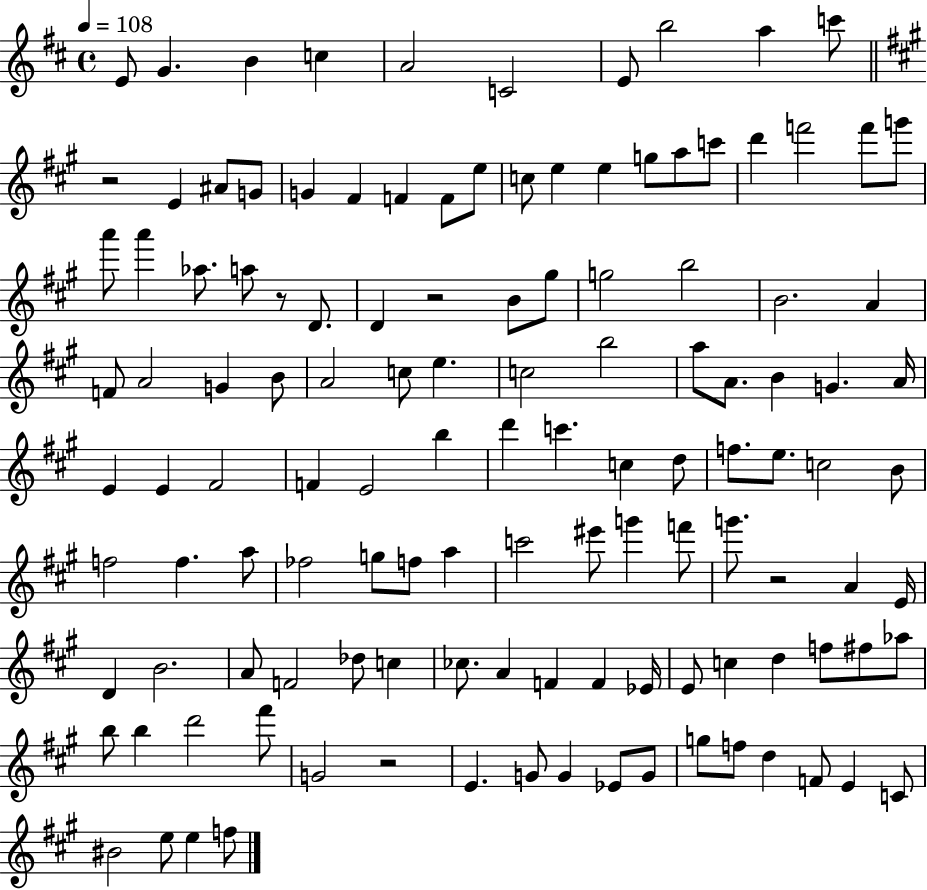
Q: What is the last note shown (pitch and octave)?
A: F5